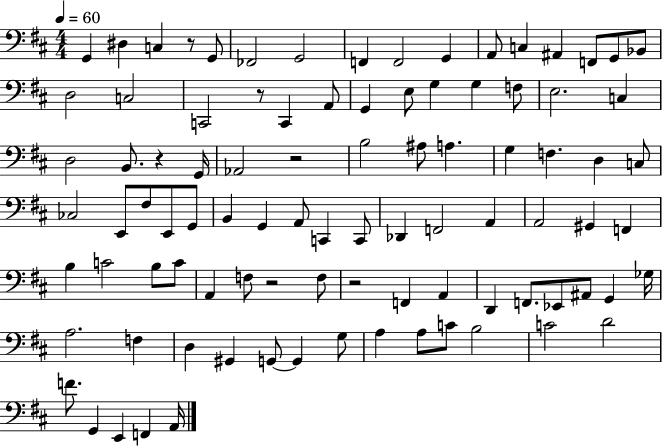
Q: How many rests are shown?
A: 6